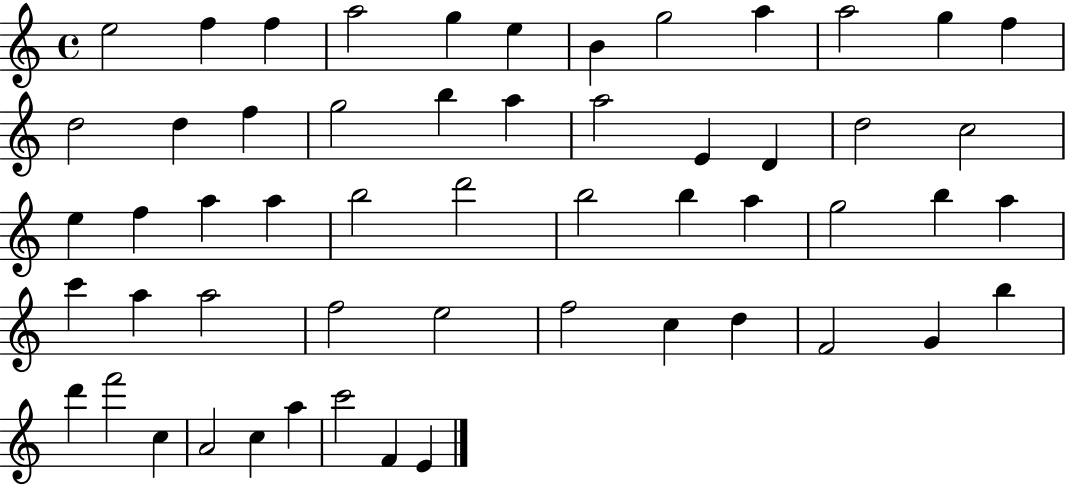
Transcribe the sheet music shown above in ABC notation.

X:1
T:
M:C
L:1/8
K:C
e4 f2 f2 | a4 g2 e2 | B2 g4 a2 | a4 g2 f2 |
d4 d2 f2 | g4 b2 a2 | a4 E2 D2 | d4 c4 |
e2 f2 a2 a2 | b4 d'4 | b4 b2 a2 | g4 b2 a2 |
c'2 a2 a4 | f4 e4 | f4 c2 d2 | F4 G2 b2 |
d'2 f'4 c2 | A4 c2 a2 | c'4 F2 E2 |]